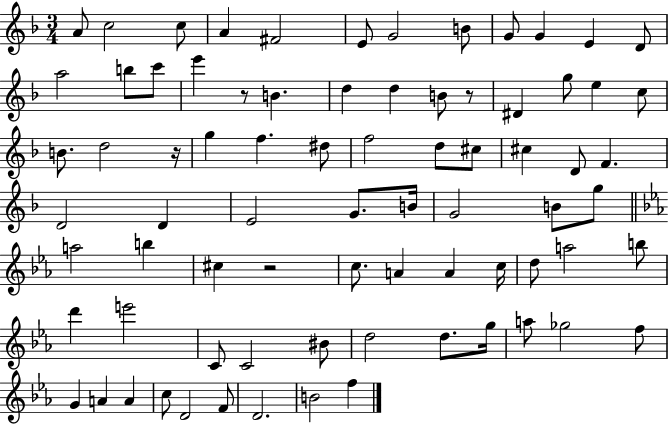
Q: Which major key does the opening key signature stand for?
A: F major